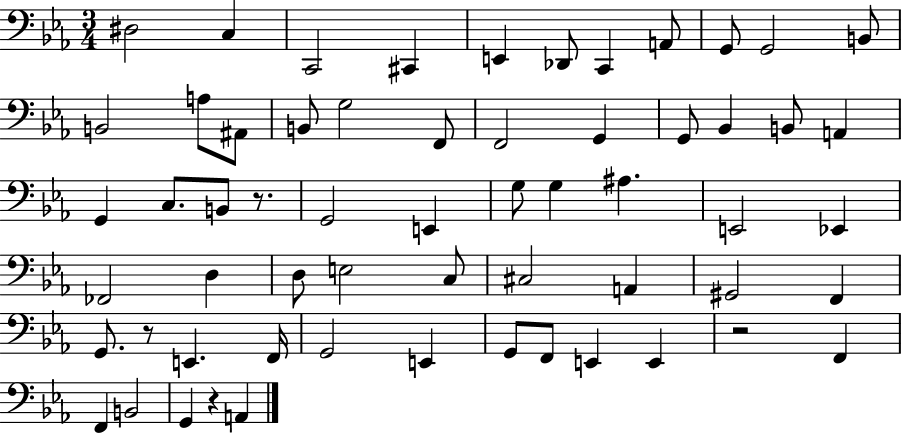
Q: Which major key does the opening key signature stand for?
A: Eb major